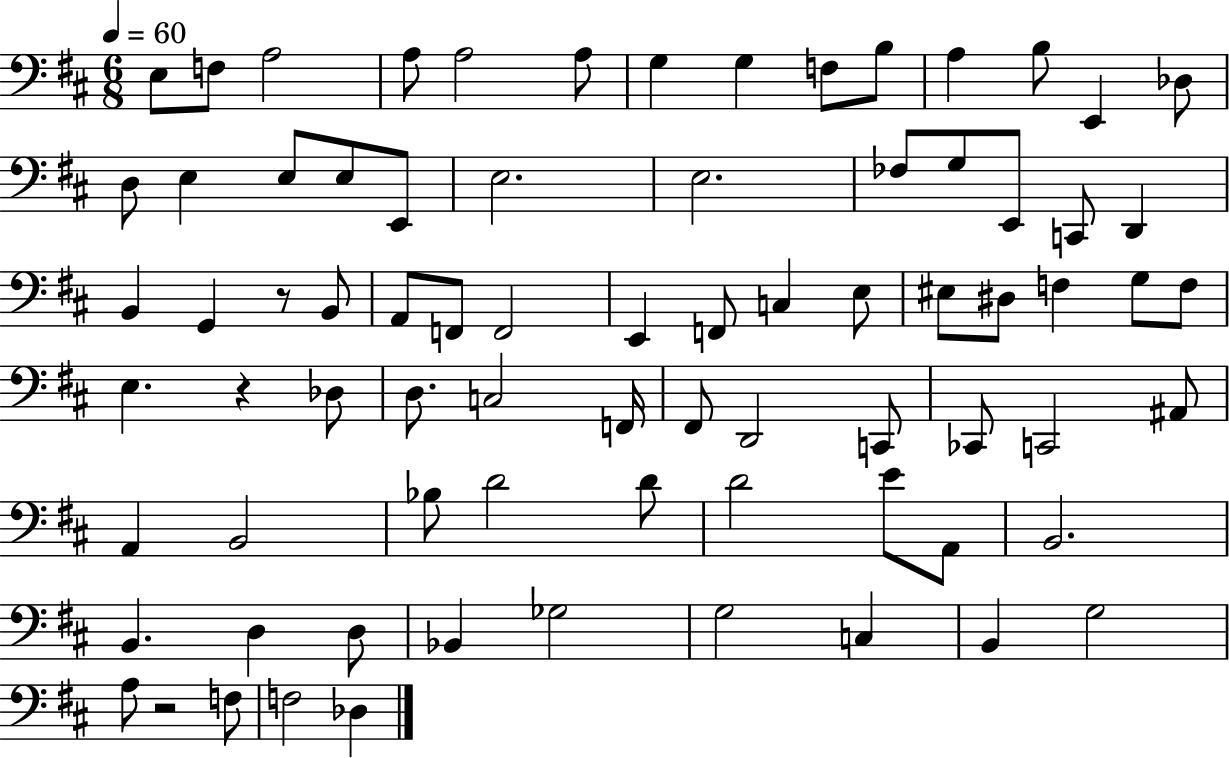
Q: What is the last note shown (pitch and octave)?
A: Db3